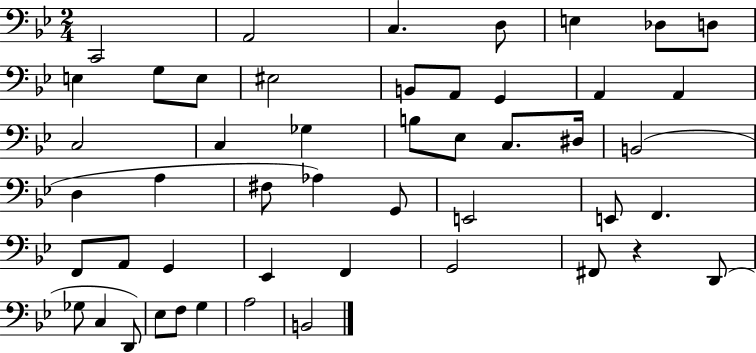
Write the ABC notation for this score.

X:1
T:
M:2/4
L:1/8
K:Bb clef=bass
C,,4 | A,,4 | C,3 D, | =E,2 _D, =D, |
=E,2 G, =E, | ^E,4 | =B,, A,, G,,2 | A,,2 A,,2 |
C,4 | C,2 _G,2 | =B, E, C,3/2 ^D,/2 | (=B,,4 |
D,2 A,2 | ^F, _A,2) G,, | =E,,4 | =E,, F,,3 |
F,, A,, G,,2 | E,,2 F,,2 | G,,4 | ^F,, z2 (D,, |
_G, C,2 D,,) | E, F, G,2 | A,4 | =B,,4 |]